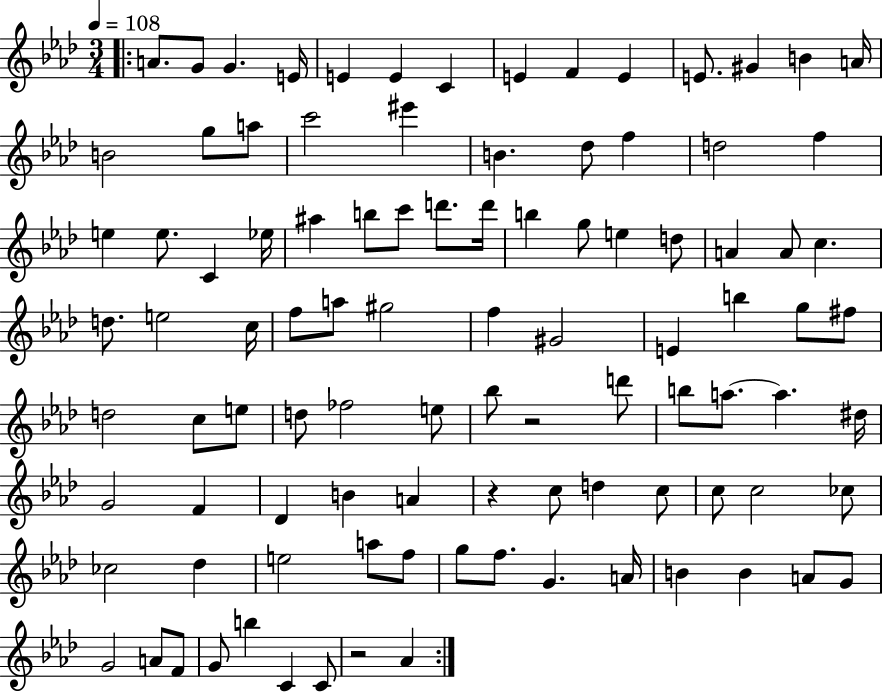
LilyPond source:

{
  \clef treble
  \numericTimeSignature
  \time 3/4
  \key aes \major
  \tempo 4 = 108
  \repeat volta 2 { \bar ".|:" a'8. g'8 g'4. e'16 | e'4 e'4 c'4 | e'4 f'4 e'4 | e'8. gis'4 b'4 a'16 | \break b'2 g''8 a''8 | c'''2 eis'''4 | b'4. des''8 f''4 | d''2 f''4 | \break e''4 e''8. c'4 ees''16 | ais''4 b''8 c'''8 d'''8. d'''16 | b''4 g''8 e''4 d''8 | a'4 a'8 c''4. | \break d''8. e''2 c''16 | f''8 a''8 gis''2 | f''4 gis'2 | e'4 b''4 g''8 fis''8 | \break d''2 c''8 e''8 | d''8 fes''2 e''8 | bes''8 r2 d'''8 | b''8 a''8.~ a''4. dis''16 | \break g'2 f'4 | des'4 b'4 a'4 | r4 c''8 d''4 c''8 | c''8 c''2 ces''8 | \break ces''2 des''4 | e''2 a''8 f''8 | g''8 f''8. g'4. a'16 | b'4 b'4 a'8 g'8 | \break g'2 a'8 f'8 | g'8 b''4 c'4 c'8 | r2 aes'4 | }
}